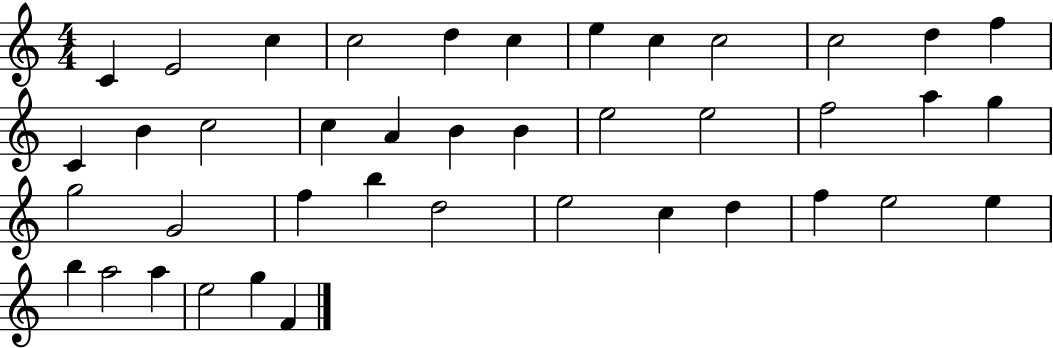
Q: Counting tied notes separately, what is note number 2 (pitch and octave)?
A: E4